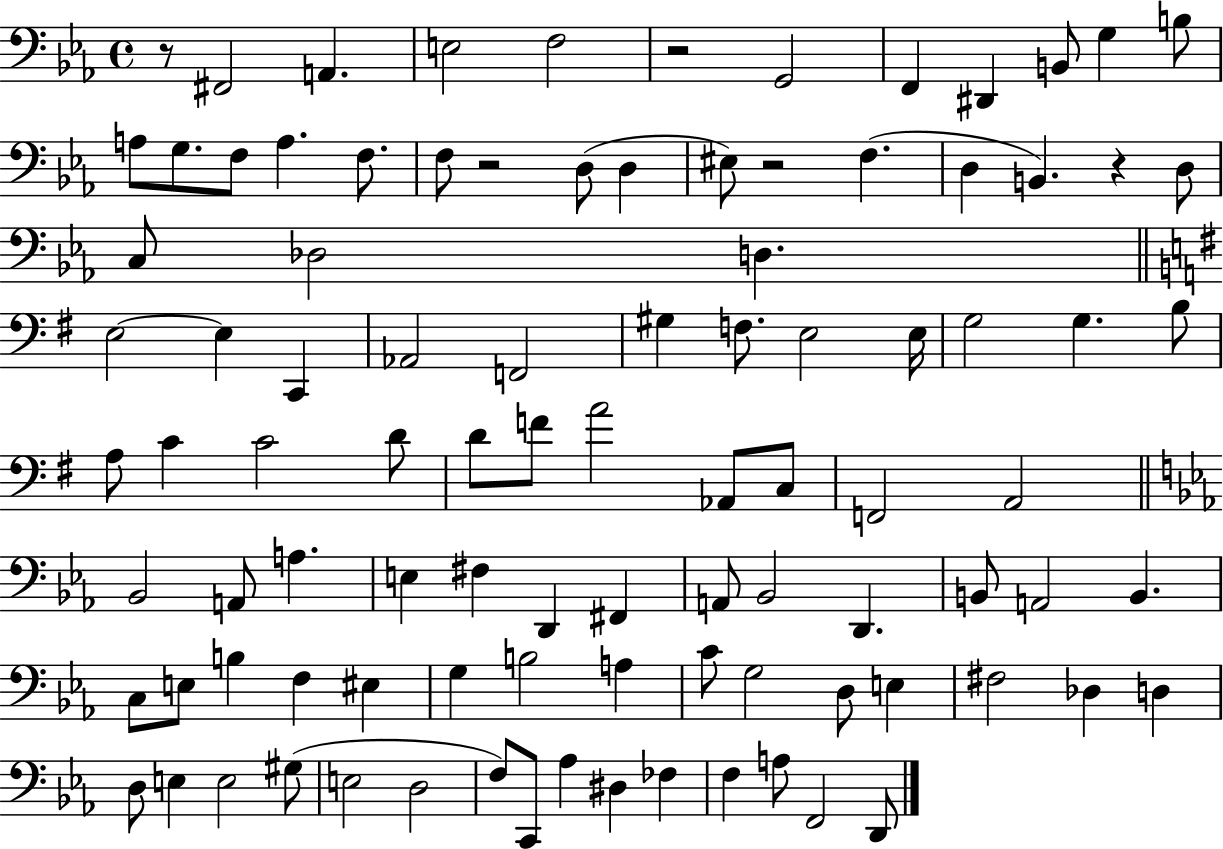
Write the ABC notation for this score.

X:1
T:
M:C
L:1/8
K:Eb clef=bass
z ^F,,4 =A,,3 | =E,4 F,4 | z4 G,,4 | F,,2 ^D,,2 =B,, G,2 =B, |
=A, G,3/2 F, =A,3 F,3/2 | F, z4 (D, D,2 | ^E,) z4 (F,3 | D,2 =B,,3) z2 D, |
C, _D,4 =D,3 ||
K:G clef=bass
E,4- E,2 C,,2 | _A,,4 =F,,4 | ^G,2 =F,3/2 E,4 E,/2 | G,4 G,3 B, |
A, C2 C4 D | D =F A4 _A,, C, | =F,,4 A,,4 ||
K:Cm clef=bass
B,,4 =A,, =A,3 | =E,2 ^F,2 D,,2 ^F,,2 | =A,, B,,4 D,,3 | =B,, =A,,4 =B,,3 |
C, =E, =B,2 F,2 ^E,2 | G,2 =B,4 =A,2 | C G,4 D, =E,2 | ^F,4 _D,2 =D,2 |
D, =E,2 =E,4 (^G, | =E,4 D,4 | F,) C,, A,2 ^D,2 _F,2 | F,2 =A, F,,4 D,, |]